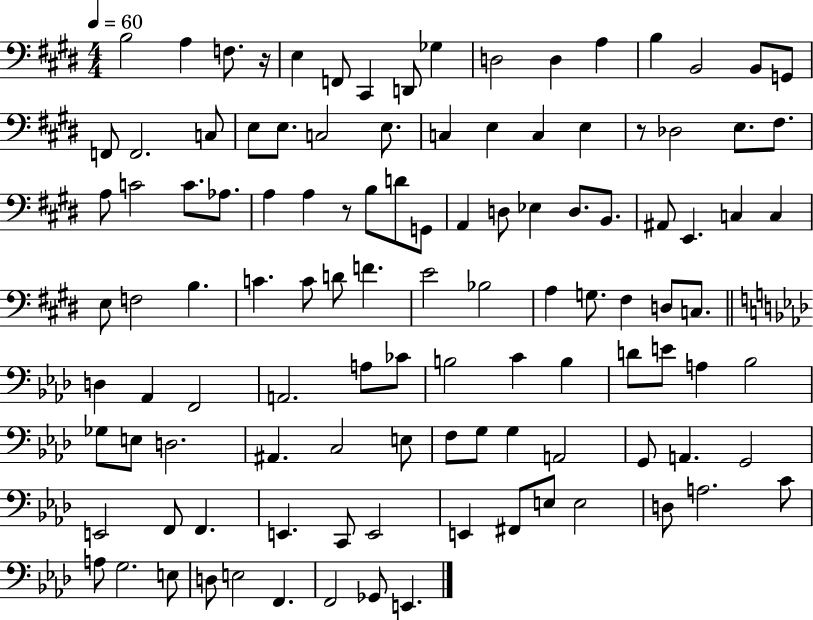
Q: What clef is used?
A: bass